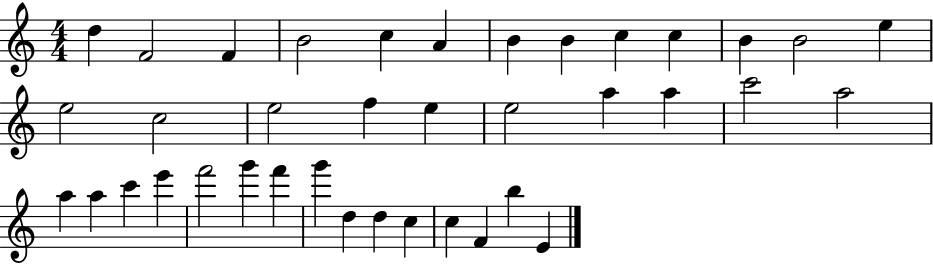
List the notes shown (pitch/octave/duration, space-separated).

D5/q F4/h F4/q B4/h C5/q A4/q B4/q B4/q C5/q C5/q B4/q B4/h E5/q E5/h C5/h E5/h F5/q E5/q E5/h A5/q A5/q C6/h A5/h A5/q A5/q C6/q E6/q F6/h G6/q F6/q G6/q D5/q D5/q C5/q C5/q F4/q B5/q E4/q